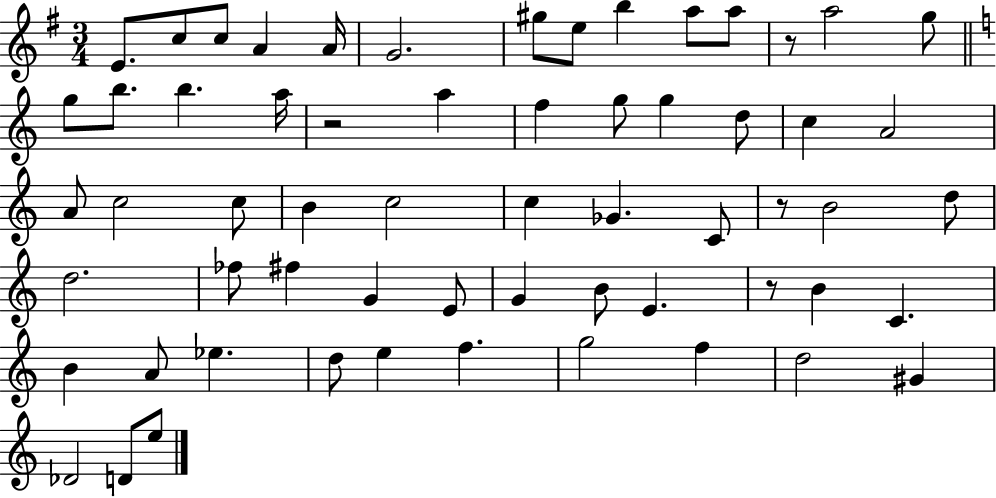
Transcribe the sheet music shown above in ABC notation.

X:1
T:
M:3/4
L:1/8
K:G
E3/2 c c A2 A/2 | G6 | ^g e b2 a a | z a4 g ||
K:C
g b3/2 b3 a/2 | z4 a2 | f2 g g2 d | c2 A4 |
A c4 c | B2 c4 | c2 _G3 C | z B4 d |
d6 | _f ^f2 G2 E | G2 B E3 | z B2 C3 |
B2 A _e3 | d e2 f3 | g4 f2 | d4 ^G2 |
_D4 =D e |]